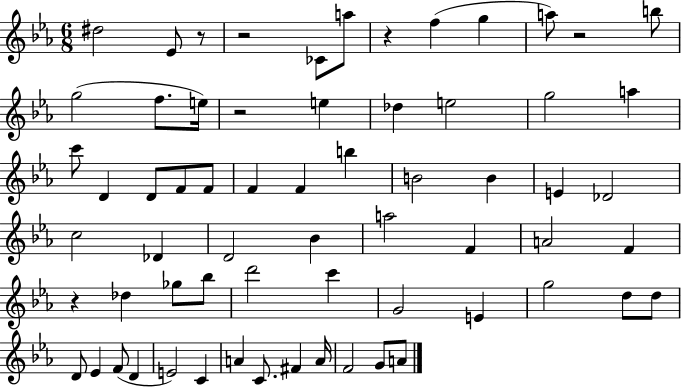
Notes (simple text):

D#5/h Eb4/e R/e R/h Cb4/e A5/e R/q F5/q G5/q A5/e R/h B5/e G5/h F5/e. E5/s R/h E5/q Db5/q E5/h G5/h A5/q C6/e D4/q D4/e F4/e F4/e F4/q F4/q B5/q B4/h B4/q E4/q Db4/h C5/h Db4/q D4/h Bb4/q A5/h F4/q A4/h F4/q R/q Db5/q Gb5/e Bb5/e D6/h C6/q G4/h E4/q G5/h D5/e D5/e D4/e Eb4/q F4/e D4/q E4/h C4/q A4/q C4/e. F#4/q A4/s F4/h G4/e A4/e